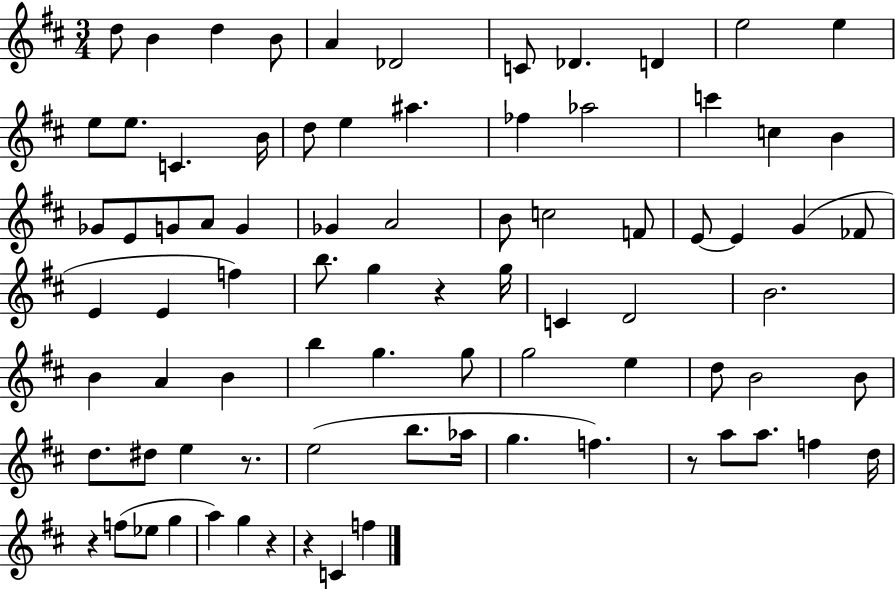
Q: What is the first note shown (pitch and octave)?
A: D5